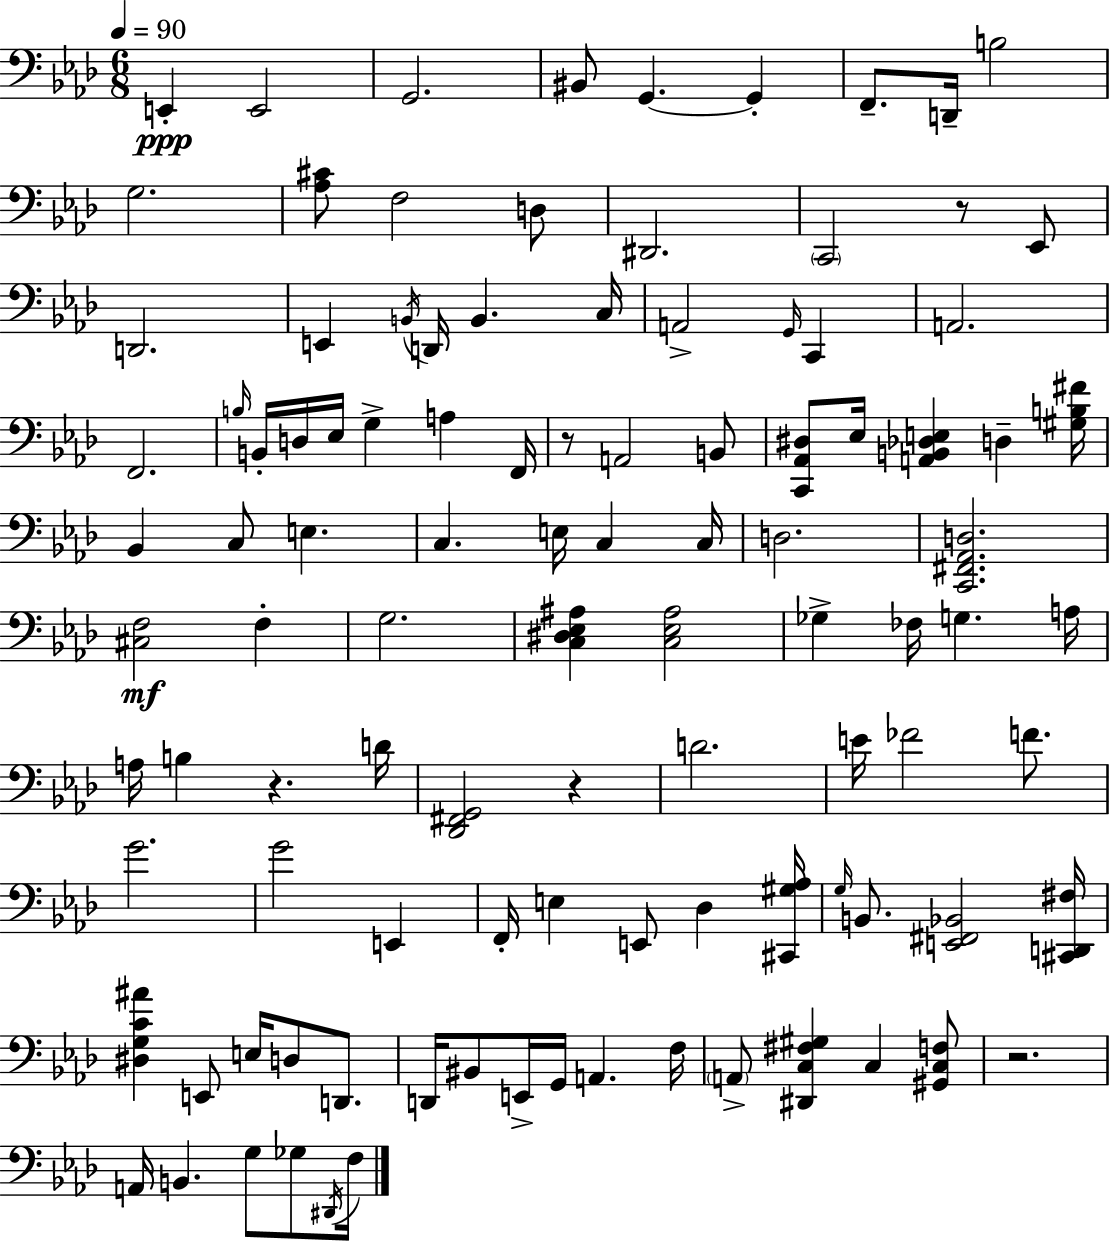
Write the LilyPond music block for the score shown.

{
  \clef bass
  \numericTimeSignature
  \time 6/8
  \key f \minor
  \tempo 4 = 90
  e,4-.\ppp e,2 | g,2. | bis,8 g,4.~ g,4-. | f,8.-- d,16-- b2 | \break g2. | <aes cis'>8 f2 d8 | dis,2. | \parenthesize c,2 r8 ees,8 | \break d,2. | e,4 \acciaccatura { b,16 } d,16 b,4. c16 | a,2-> \grace { g,16 } c,4 | a,2. | \break f,2. | \grace { b16 } b,16-. d16 ees16 g4-> a4 f,16 | r8 a,2 b,8 | <c, aes, dis>8 ees16 <a, b, des e>4 d4-- <gis b fis'>16 | \break bes,4 c8 e4. | c4. e16 c4 c16 | d2. | <c, fis, aes, d>2. | \break <cis f>2\mf f4-. | g2. | <c dis ees ais>4 <c ees ais>2 | ges4-> fes16 g4. a16 | \break a16 b4 r4. d'16 | <des, fis, g,>2 r4 | d'2. | e'16 fes'2 f'8. | \break g'2. | g'2 e,4 | f,16-. e4 e,8 des4 <cis, gis aes>16 | \grace { g16 } b,8. <e, fis, bes,>2 <cis, d, fis>16 | \break <dis g c' ais'>4 e,8 e16 d8 d,8. | d,16 bis,8 e,16-> g,16 a,4. f16 | \parenthesize a,8-> <dis, c fis gis>4 c4 <gis, c f>8 | r2. | \break a,16 b,4. g8 ges8 \acciaccatura { dis,16 } f16 | \bar "|."
}